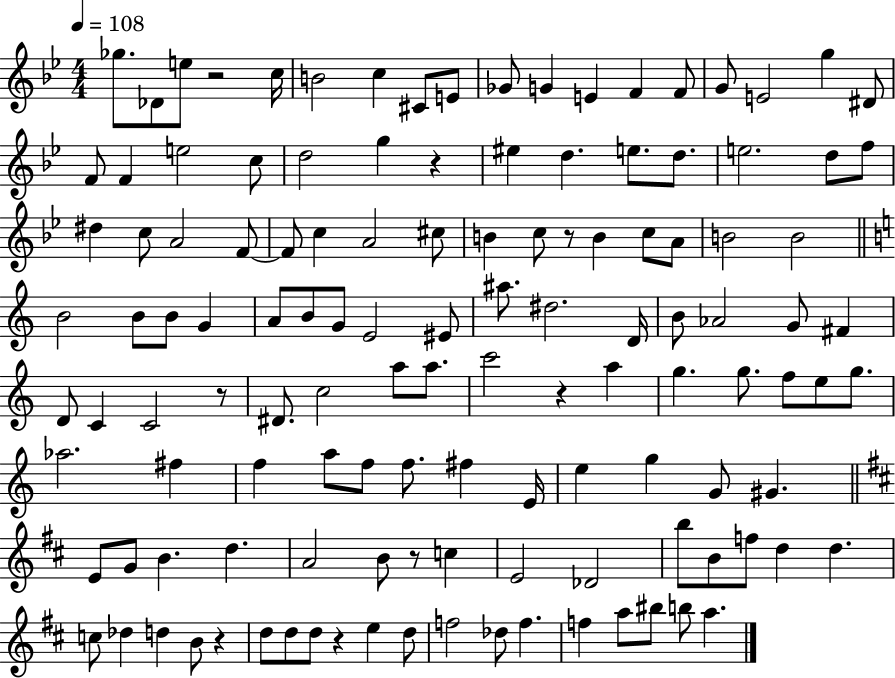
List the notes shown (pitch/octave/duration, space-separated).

Gb5/e. Db4/e E5/e R/h C5/s B4/h C5/q C#4/e E4/e Gb4/e G4/q E4/q F4/q F4/e G4/e E4/h G5/q D#4/e F4/e F4/q E5/h C5/e D5/h G5/q R/q E#5/q D5/q. E5/e. D5/e. E5/h. D5/e F5/e D#5/q C5/e A4/h F4/e F4/e C5/q A4/h C#5/e B4/q C5/e R/e B4/q C5/e A4/e B4/h B4/h B4/h B4/e B4/e G4/q A4/e B4/e G4/e E4/h E#4/e A#5/e. D#5/h. D4/s B4/e Ab4/h G4/e F#4/q D4/e C4/q C4/h R/e D#4/e. C5/h A5/e A5/e. C6/h R/q A5/q G5/q. G5/e. F5/e E5/e G5/e. Ab5/h. F#5/q F5/q A5/e F5/e F5/e. F#5/q E4/s E5/q G5/q G4/e G#4/q. E4/e G4/e B4/q. D5/q. A4/h B4/e R/e C5/q E4/h Db4/h B5/e B4/e F5/e D5/q D5/q. C5/e Db5/q D5/q B4/e R/q D5/e D5/e D5/e R/q E5/q D5/e F5/h Db5/e F5/q. F5/q A5/e B#5/e B5/e A5/q.